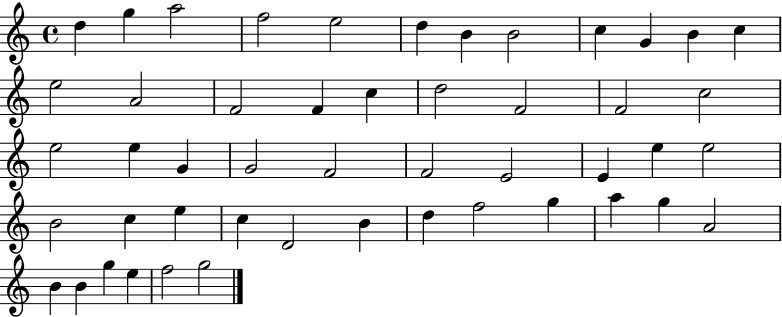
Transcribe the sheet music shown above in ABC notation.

X:1
T:
M:C
L:1/8
K:C
d2 g2 a4 | f4 e4 | d2 B2 B4 | c2 G2 B2 c2 |
e4 A4 | F4 F2 c2 | d4 F4 | F4 c4 |
e4 e2 G2 | G4 F4 | F4 E4 | E2 e2 e4 |
B4 c2 e2 | c2 D4 B2 | d2 f4 g2 | a2 g2 A4 |
B2 B2 g2 e2 | f4 g4 |]